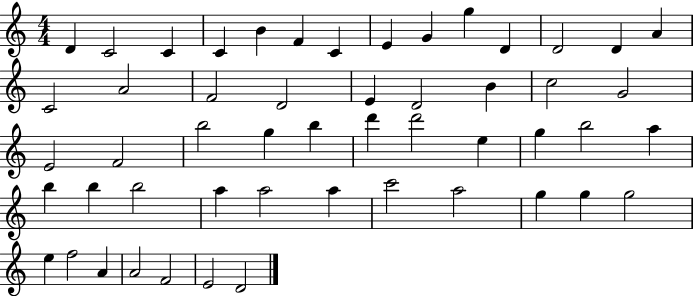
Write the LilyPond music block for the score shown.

{
  \clef treble
  \numericTimeSignature
  \time 4/4
  \key c \major
  d'4 c'2 c'4 | c'4 b'4 f'4 c'4 | e'4 g'4 g''4 d'4 | d'2 d'4 a'4 | \break c'2 a'2 | f'2 d'2 | e'4 d'2 b'4 | c''2 g'2 | \break e'2 f'2 | b''2 g''4 b''4 | d'''4 d'''2 e''4 | g''4 b''2 a''4 | \break b''4 b''4 b''2 | a''4 a''2 a''4 | c'''2 a''2 | g''4 g''4 g''2 | \break e''4 f''2 a'4 | a'2 f'2 | e'2 d'2 | \bar "|."
}